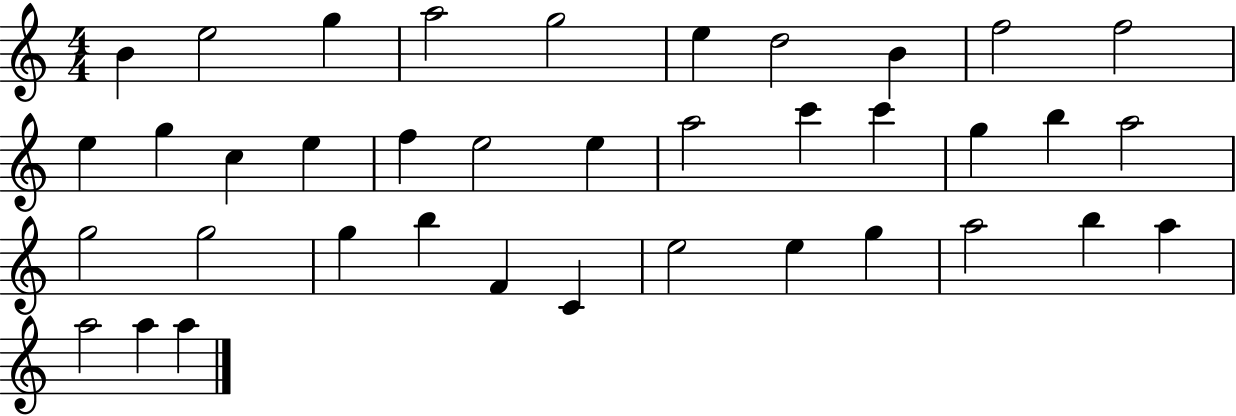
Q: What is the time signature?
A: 4/4